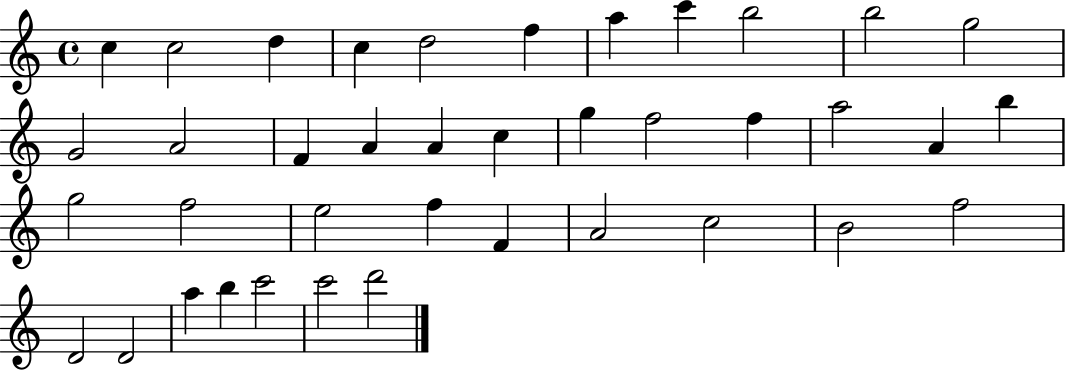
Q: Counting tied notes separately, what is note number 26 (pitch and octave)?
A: E5